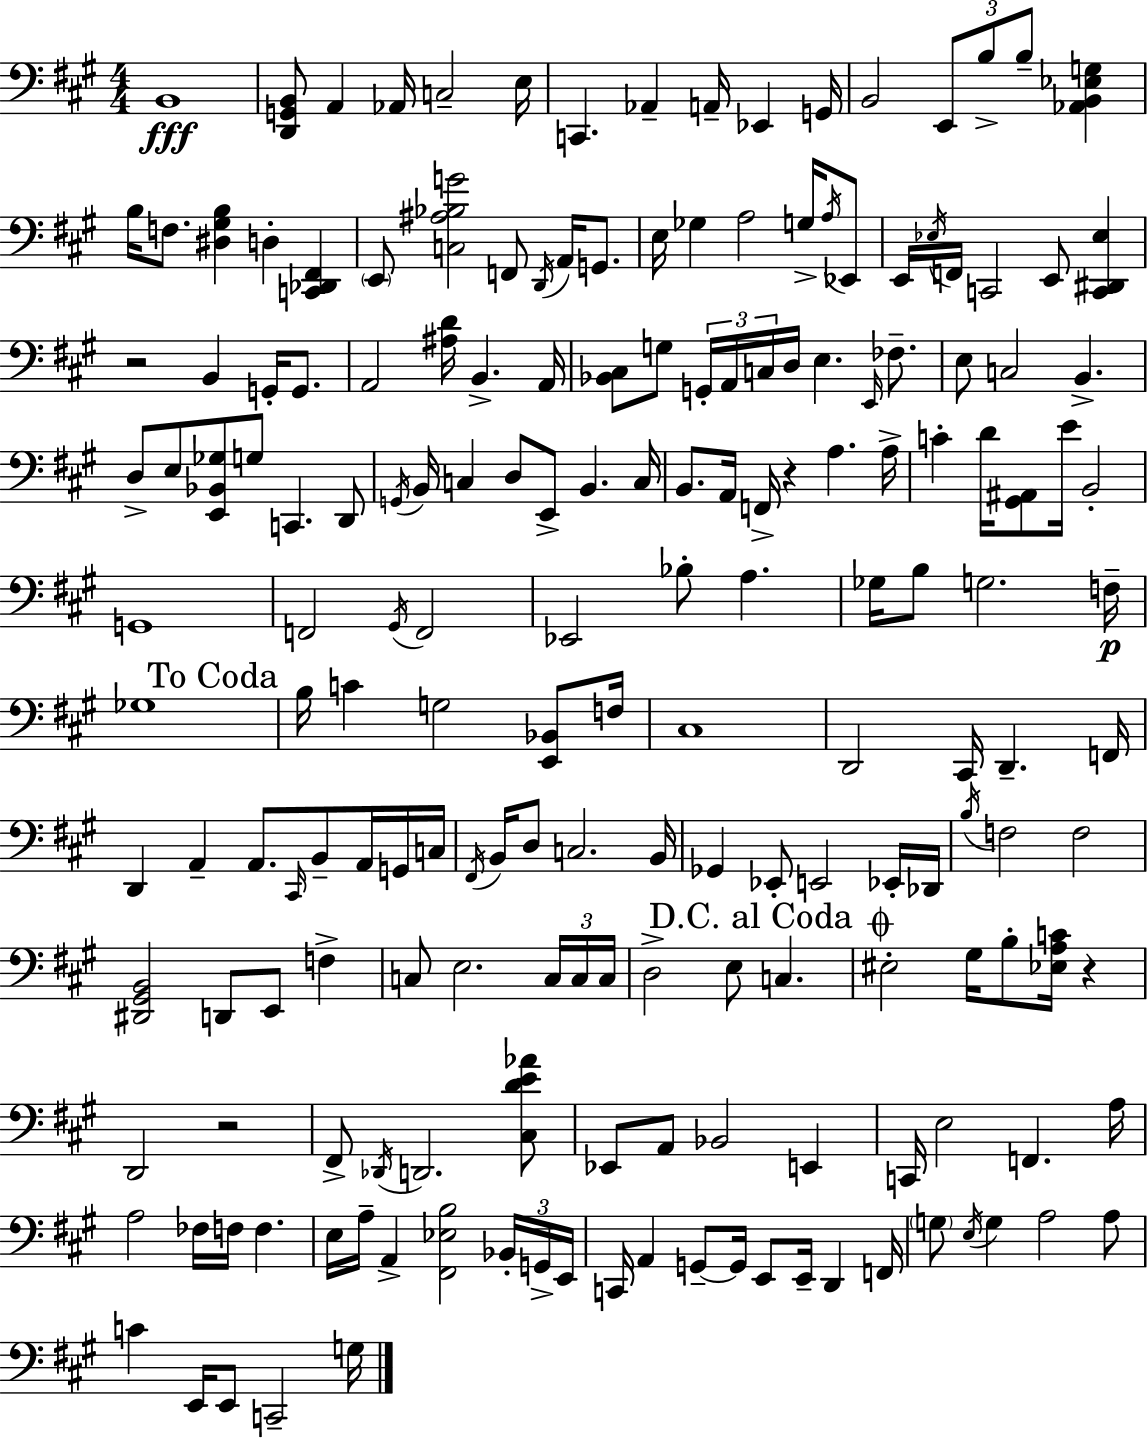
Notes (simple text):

B2/w [D2,G2,B2]/e A2/q Ab2/s C3/h E3/s C2/q. Ab2/q A2/s Eb2/q G2/s B2/h 3(E2/e B3/e B3/e) [Ab2,B2,Eb3,G3]/q B3/s F3/e. [D#3,G#3,B3]/q D3/q [C2,Db2,F#2]/q E2/e [C3,A#3,Bb3,G4]/h F2/e {D2/s} A2/s G2/e. E3/s Gb3/q A3/h G3/s {A3/s} Eb2/e E2/s {Eb3/s} F2/s C2/h E2/e [C2,D#2,Eb3]/q R/h B2/q G2/s G2/e. A2/h [A#3,D4]/s B2/q. A2/s [Bb2,C#3]/e G3/e 3(G2/s A2/s C3/s) D3/s E3/q. {E2/s} Fb3/e. E3/e C3/h B2/q. D3/e E3/e [E2,Bb2,Gb3]/e G3/e C2/q. D2/e {G2/s} B2/s C3/q D3/e E2/e B2/q. C3/s B2/e. A2/s F2/s R/q A3/q. A3/s C4/q D4/s [G#2,A#2]/e E4/s B2/h G2/w F2/h {G#2/s} F2/h Eb2/h Bb3/e A3/q. Gb3/s B3/e G3/h. F3/s Gb3/w B3/s C4/q G3/h [E2,Bb2]/e F3/s C#3/w D2/h C#2/s D2/q. F2/s D2/q A2/q A2/e. {C#2/s} B2/e A2/s G2/s C3/s {F#2/s} B2/s D3/e C3/h. B2/s Gb2/q Eb2/e E2/h Eb2/s Db2/s {B3/s} F3/h F3/h [D#2,G#2,B2]/h D2/e E2/e F3/q C3/e E3/h. 3(C3/s C3/s C3/s) D3/h E3/e C3/q. E#3/h G#3/s B3/e [Eb3,A3,C4]/s R/q D2/h R/h F#2/e {Db2/s} D2/h. [C#3,D4,E4,Ab4]/e Eb2/e A2/e Bb2/h E2/q C2/s E3/h F2/q. A3/s A3/h Fb3/s F3/s F3/q. E3/s A3/s A2/q [F#2,Eb3,B3]/h 3(Bb2/s G2/s E2/s) C2/s A2/q G2/e G2/s E2/e E2/s D2/q F2/s G3/e {E3/s} G3/q A3/h A3/e C4/q E2/s E2/e C2/h G3/s